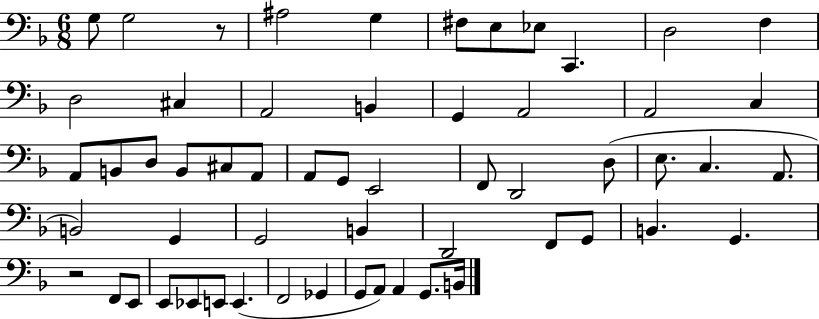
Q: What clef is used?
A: bass